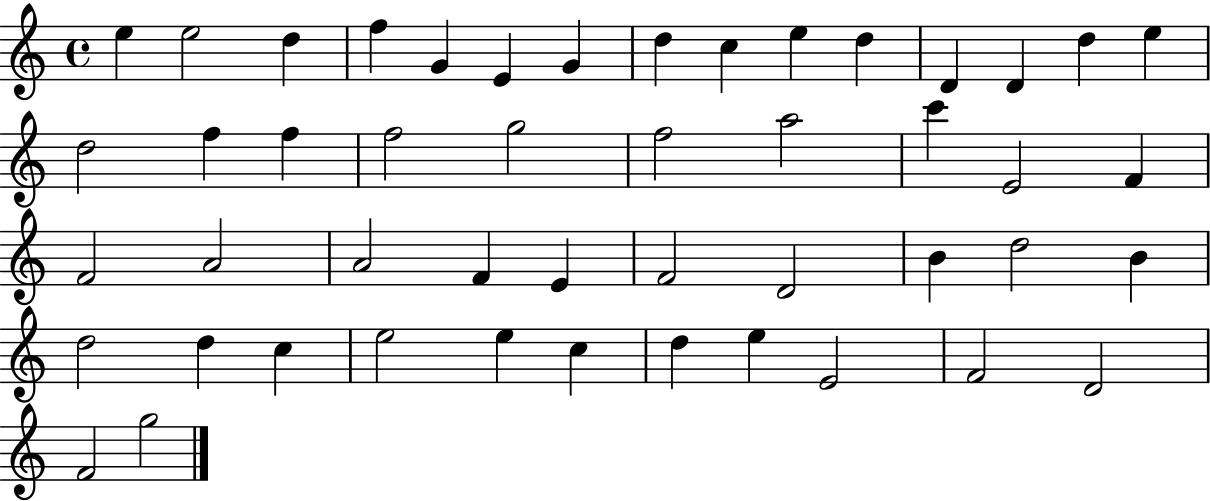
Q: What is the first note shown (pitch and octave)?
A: E5